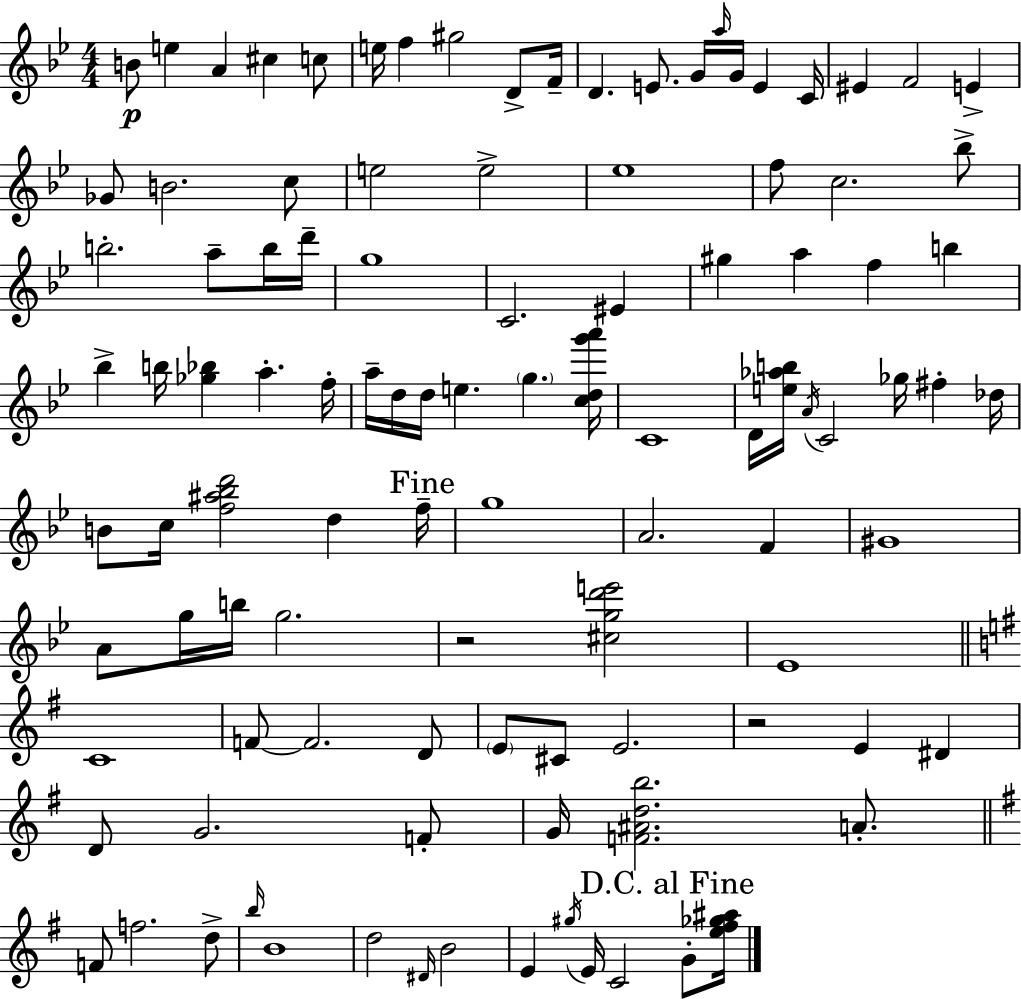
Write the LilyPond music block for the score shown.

{
  \clef treble
  \numericTimeSignature
  \time 4/4
  \key bes \major
  b'8\p e''4 a'4 cis''4 c''8 | e''16 f''4 gis''2 d'8-> f'16-- | d'4. e'8. g'16 \grace { a''16 } g'16 e'4 c'16 | eis'4 f'2 e'4-> | \break ges'8 b'2. c''8 | e''2 e''2-> | ees''1 | f''8 c''2. bes''8-> | \break b''2.-. a''8-- b''16 d'''16-- | g''1 | c'2. eis'4 | gis''4 a''4 f''4 b''4 | \break bes''4-> b''16 <ges'' bes''>4 a''4.-. f''16-. | a''16-- d''16 d''16 e''4. \parenthesize g''4. <c'' d'' g''' a'''>16 | c'1 | d'16 <e'' aes'' b''>16 \acciaccatura { a'16 } c'2 ges''16 fis''4-. des''16 | \break b'8 c''16 <f'' ais'' bes'' d'''>2 d''4 f''16-- | \once \override Score.RehearsalMark.break-visibility = #begin-of-line-invisible \once \override Score.RehearsalMark.self-alignment-X = #RIGHT \mark "Fine" g''1 | a'2. f'4 | gis'1 | \break a'8 g''16 b''16 g''2. | r2 <cis'' g'' d''' e'''>2 | ees'1 | \bar "||" \break \key g \major c'1 | f'8~ f'2. d'8 | \parenthesize e'8 cis'8 e'2. | r2 e'4 dis'4 | \break d'8 g'2. f'8-. | g'16 <f' ais' d'' b''>2. a'8.-. | \bar "||" \break \key e \minor f'8 f''2. d''8-> | \grace { b''16 } b'1 | d''2 \grace { dis'16 } b'2 | e'4 \acciaccatura { gis''16 } e'16 c'2 g'8-. <e'' fis'' ges'' ais''>16 | \break \once \override Score.RehearsalMark.break-visibility = #begin-of-line-invisible \once \override Score.RehearsalMark.self-alignment-X = #RIGHT \mark "D.C. al Fine" \bar "|."
}